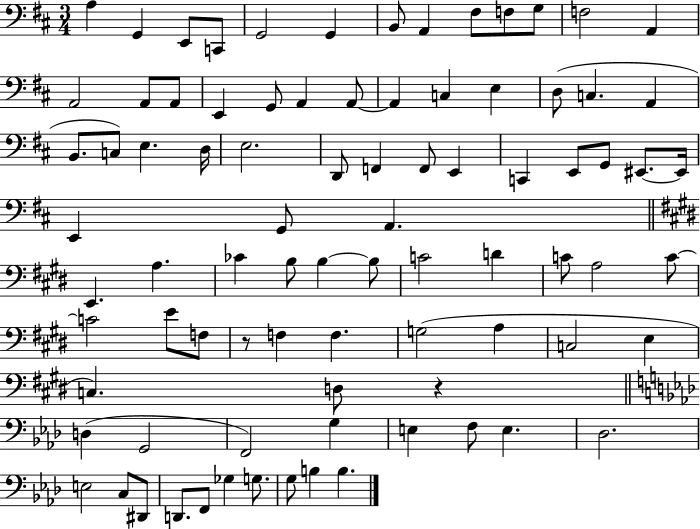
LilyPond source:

{
  \clef bass
  \numericTimeSignature
  \time 3/4
  \key d \major
  a4 g,4 e,8 c,8 | g,2 g,4 | b,8 a,4 fis8 f8 g8 | f2 a,4 | \break a,2 a,8 a,8 | e,4 g,8 a,4 a,8~ | a,4 c4 e4 | d8( c4. a,4 | \break b,8. c8) e4. d16 | e2. | d,8 f,4 f,8 e,4 | c,4 e,8 g,8 eis,8.~ eis,16 | \break e,4 g,8 a,4. | \bar "||" \break \key e \major e,4. a4. | ces'4 b8 b4~ b8 | c'2 d'4 | c'8 a2 c'8~ | \break c'2 e'8 f8 | r8 f4 f4. | g2( a4 | c2 e4 | \break c4.) d8 r4 | \bar "||" \break \key f \minor d4( g,2 | f,2) g4 | e4 f8 e4. | des2. | \break e2 c8 dis,8 | d,8. f,8 ges4 g8. | g8 b4 b4. | \bar "|."
}